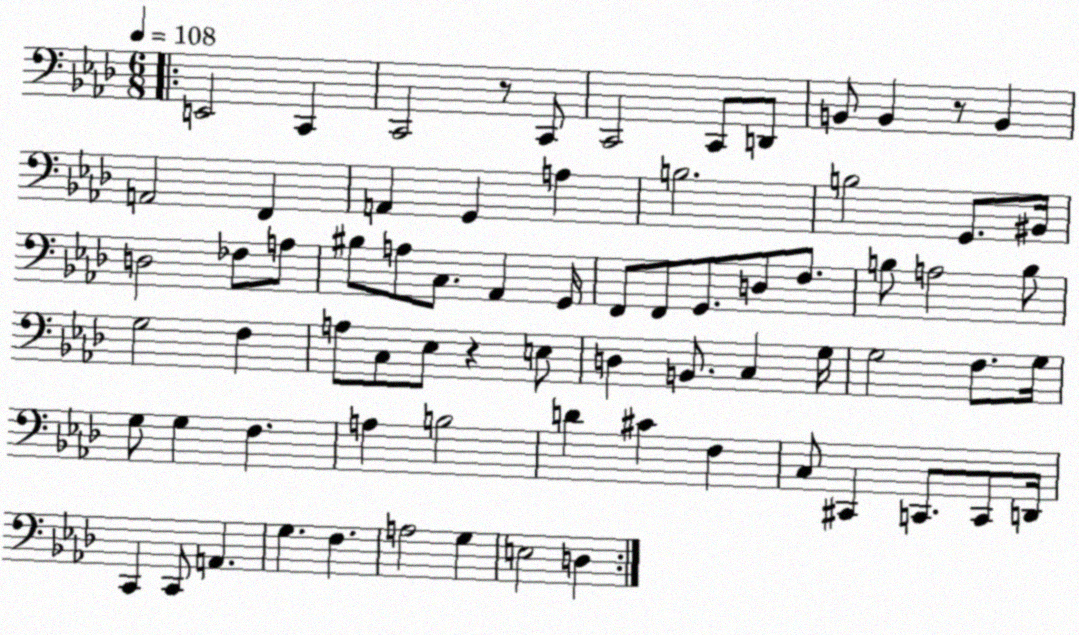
X:1
T:
M:6/8
L:1/8
Q:1/4=108
K:Ab clef=bass
|: =E,,4 C,,2 | C,,4 z C,, | C,,4 C,, =D,, | =B,, =B,,2 z =B,,2 |
=A,,4 F,,2 | =A,,2 G,,2 =A,2 | =B,6 | =B,4 G,,3/2 ^B,,/2 |
=D,4 _F, =A, | ^B, =A, C,3/2 _A,,2 G,,/2 | F,, F,, G,,3/2 =D, F,3/2 | =B, =A,4 =B, |
G,4 F,2 | =A, C, E, z2 =E, | =D,2 =B,,3/2 C,2 G,/2 | G,4 F,3/2 G,/2 |
G, G,2 F,3 | =A,2 =B,4 | =D2 ^C2 F,2 | C, ^C,,2 =C,,3/2 =C,, =D,,/2 |
C,,2 C,, =A,,3 | G,3 F,3 | =A,4 G,2 | =E,4 =D,2 :|